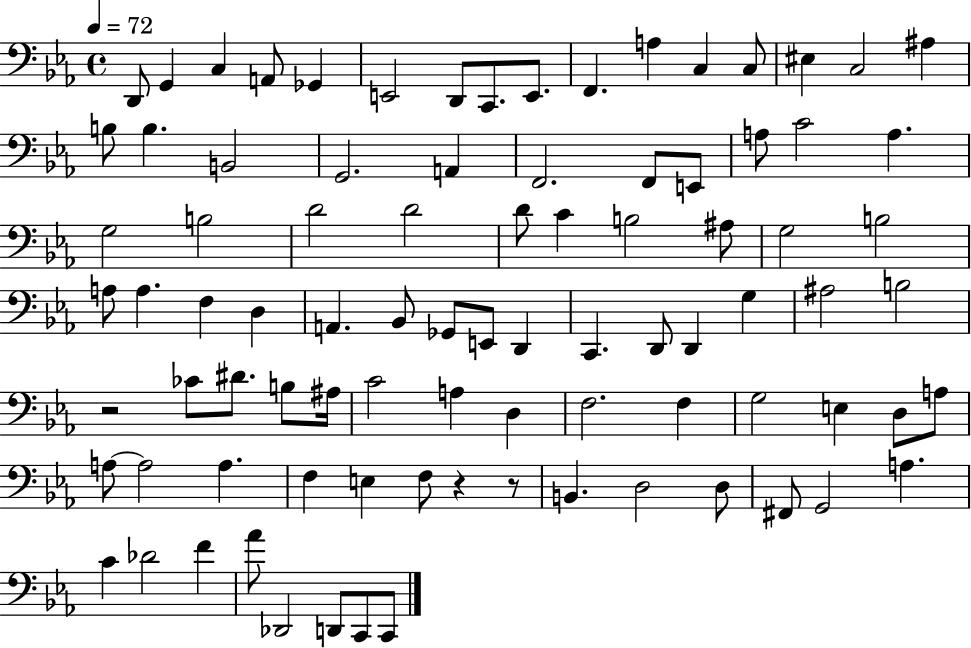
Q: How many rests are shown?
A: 3